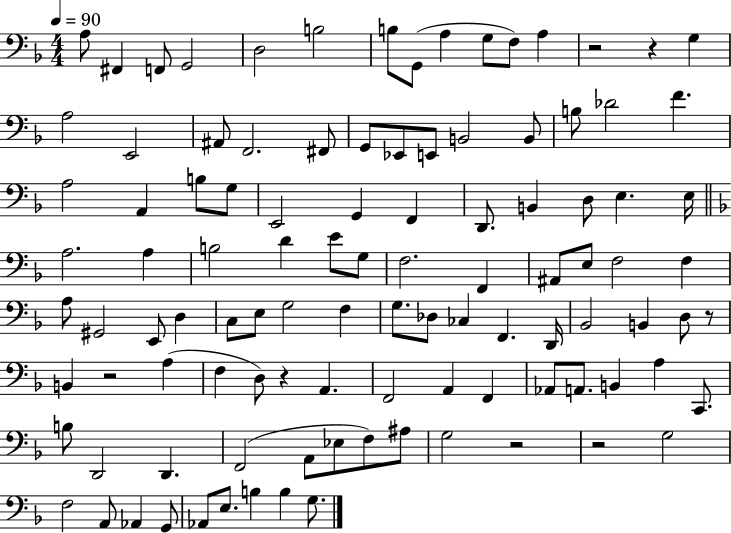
{
  \clef bass
  \numericTimeSignature
  \time 4/4
  \key f \major
  \tempo 4 = 90
  a8 fis,4 f,8 g,2 | d2 b2 | b8 g,8( a4 g8 f8) a4 | r2 r4 g4 | \break a2 e,2 | ais,8 f,2. fis,8 | g,8 ees,8 e,8 b,2 b,8 | b8 des'2 f'4. | \break a2 a,4 b8 g8 | e,2 g,4 f,4 | d,8. b,4 d8 e4. e16 | \bar "||" \break \key f \major a2. a4 | b2 d'4 e'8 g8 | f2. f,4 | ais,8 e8 f2 f4 | \break a8 gis,2 e,8 d4 | c8 e8 g2 f4 | g8. des8 ces4 f,4. d,16 | bes,2 b,4 d8 r8 | \break b,4 r2 a4( | f4 d8) r4 a,4. | f,2 a,4 f,4 | aes,8 a,8. b,4 a4 c,8. | \break b8 d,2 d,4. | f,2( a,8 ees8 f8) ais8 | g2 r2 | r2 g2 | \break f2 a,8 aes,4 g,8 | aes,8 e8. b4 b4 g8. | \bar "|."
}